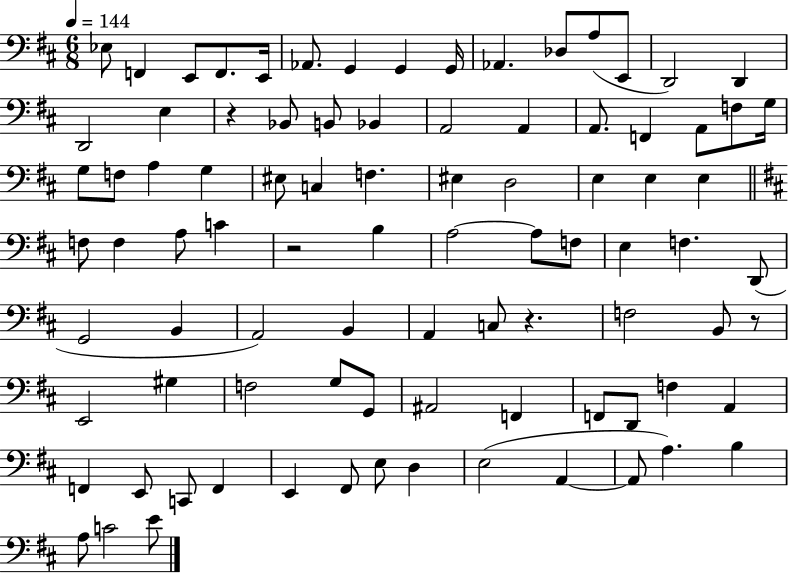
Eb3/e F2/q E2/e F2/e. E2/s Ab2/e. G2/q G2/q G2/s Ab2/q. Db3/e A3/e E2/e D2/h D2/q D2/h E3/q R/q Bb2/e B2/e Bb2/q A2/h A2/q A2/e. F2/q A2/e F3/e G3/s G3/e F3/e A3/q G3/q E#3/e C3/q F3/q. E#3/q D3/h E3/q E3/q E3/q F3/e F3/q A3/e C4/q R/h B3/q A3/h A3/e F3/e E3/q F3/q. D2/e G2/h B2/q A2/h B2/q A2/q C3/e R/q. F3/h B2/e R/e E2/h G#3/q F3/h G3/e G2/e A#2/h F2/q F2/e D2/e F3/q A2/q F2/q E2/e C2/e F2/q E2/q F#2/e E3/e D3/q E3/h A2/q A2/e A3/q. B3/q A3/e C4/h E4/e